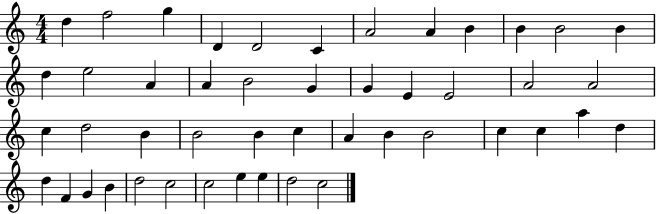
X:1
T:
M:4/4
L:1/8
K:C
d2 f4 g2 | D2 D4 C2 | A4 A2 B2 | B2 B4 B2 |
d2 e4 A2 | A2 B4 G2 | G2 E2 E4 | A4 A4 |
c2 d4 B2 | B4 B2 c2 | A2 B2 B4 | c2 c2 a2 d2 |
d2 F2 G2 B2 | d4 c4 | c4 e2 e2 | d4 c4 |]